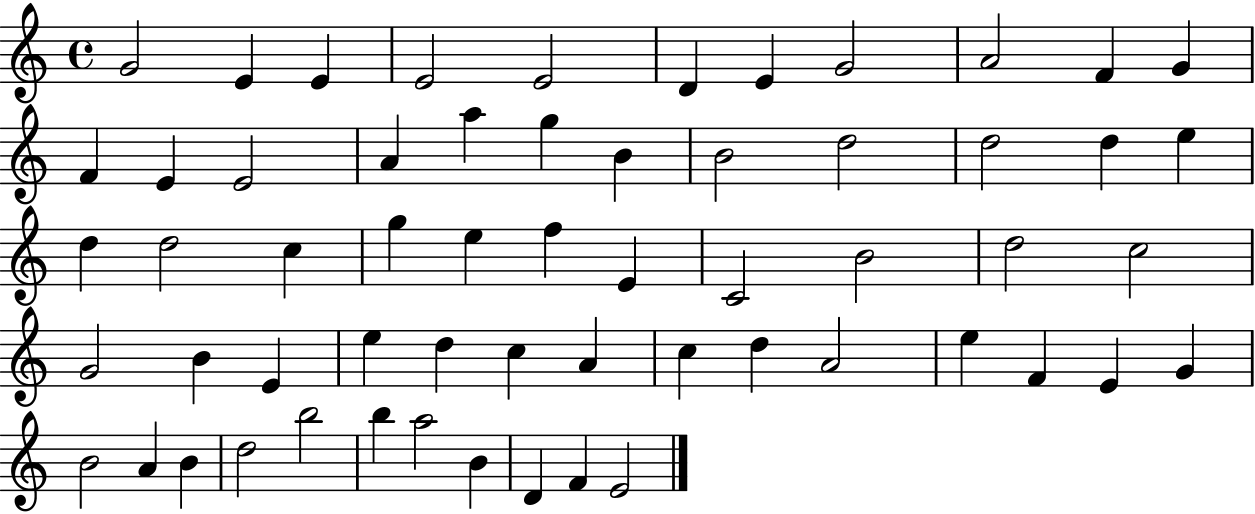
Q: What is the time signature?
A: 4/4